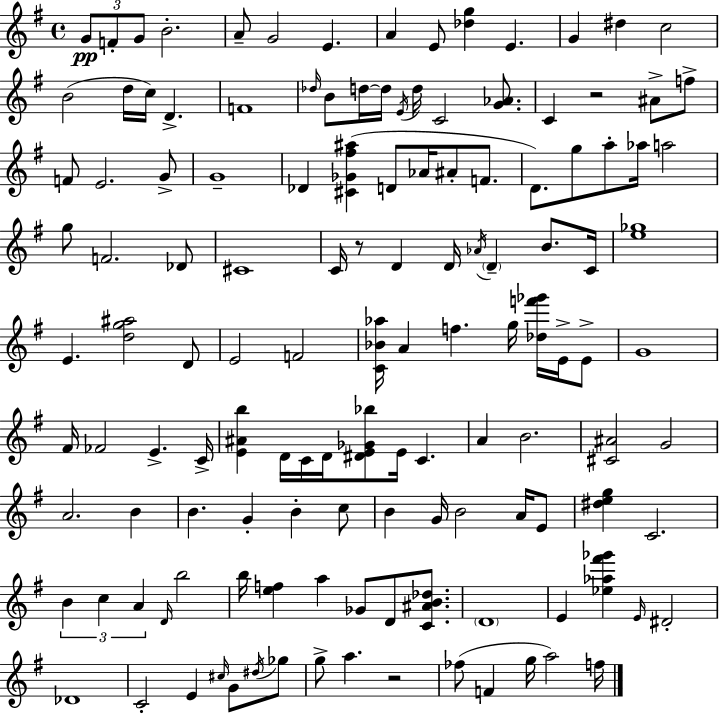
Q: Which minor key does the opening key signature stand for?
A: E minor